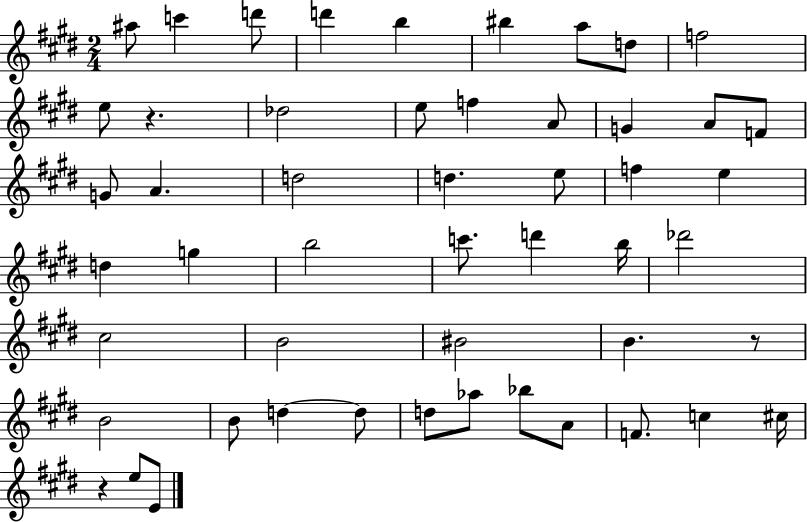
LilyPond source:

{
  \clef treble
  \numericTimeSignature
  \time 2/4
  \key e \major
  ais''8 c'''4 d'''8 | d'''4 b''4 | bis''4 a''8 d''8 | f''2 | \break e''8 r4. | des''2 | e''8 f''4 a'8 | g'4 a'8 f'8 | \break g'8 a'4. | d''2 | d''4. e''8 | f''4 e''4 | \break d''4 g''4 | b''2 | c'''8. d'''4 b''16 | des'''2 | \break cis''2 | b'2 | bis'2 | b'4. r8 | \break b'2 | b'8 d''4~ d''8 | d''8 aes''8 bes''8 a'8 | f'8. c''4 cis''16 | \break r4 e''8 e'8 | \bar "|."
}